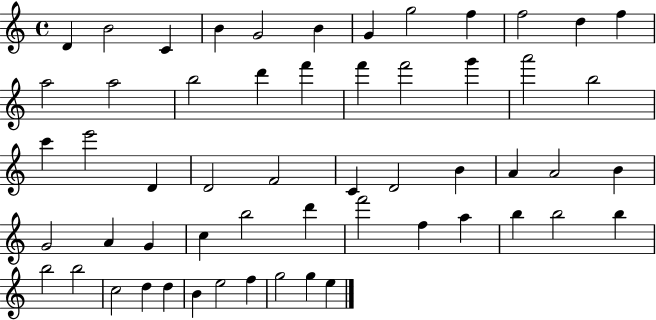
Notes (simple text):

D4/q B4/h C4/q B4/q G4/h B4/q G4/q G5/h F5/q F5/h D5/q F5/q A5/h A5/h B5/h D6/q F6/q F6/q F6/h G6/q A6/h B5/h C6/q E6/h D4/q D4/h F4/h C4/q D4/h B4/q A4/q A4/h B4/q G4/h A4/q G4/q C5/q B5/h D6/q F6/h F5/q A5/q B5/q B5/h B5/q B5/h B5/h C5/h D5/q D5/q B4/q E5/h F5/q G5/h G5/q E5/q